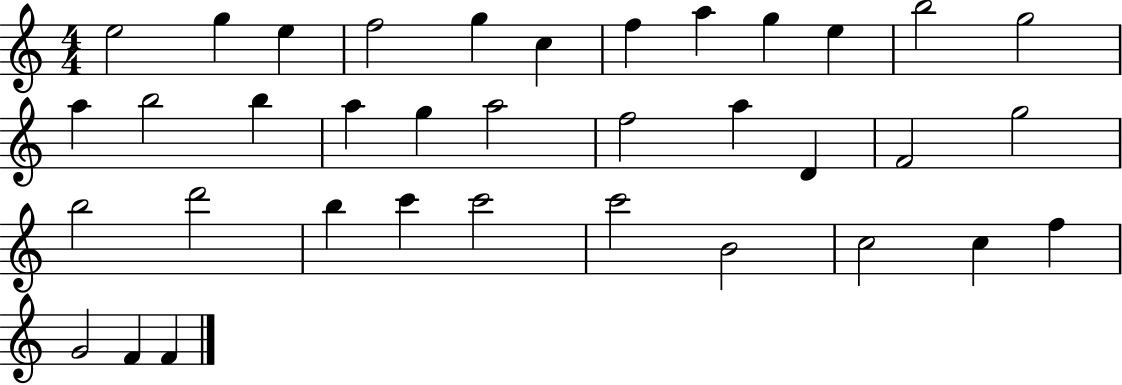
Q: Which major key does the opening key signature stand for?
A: C major